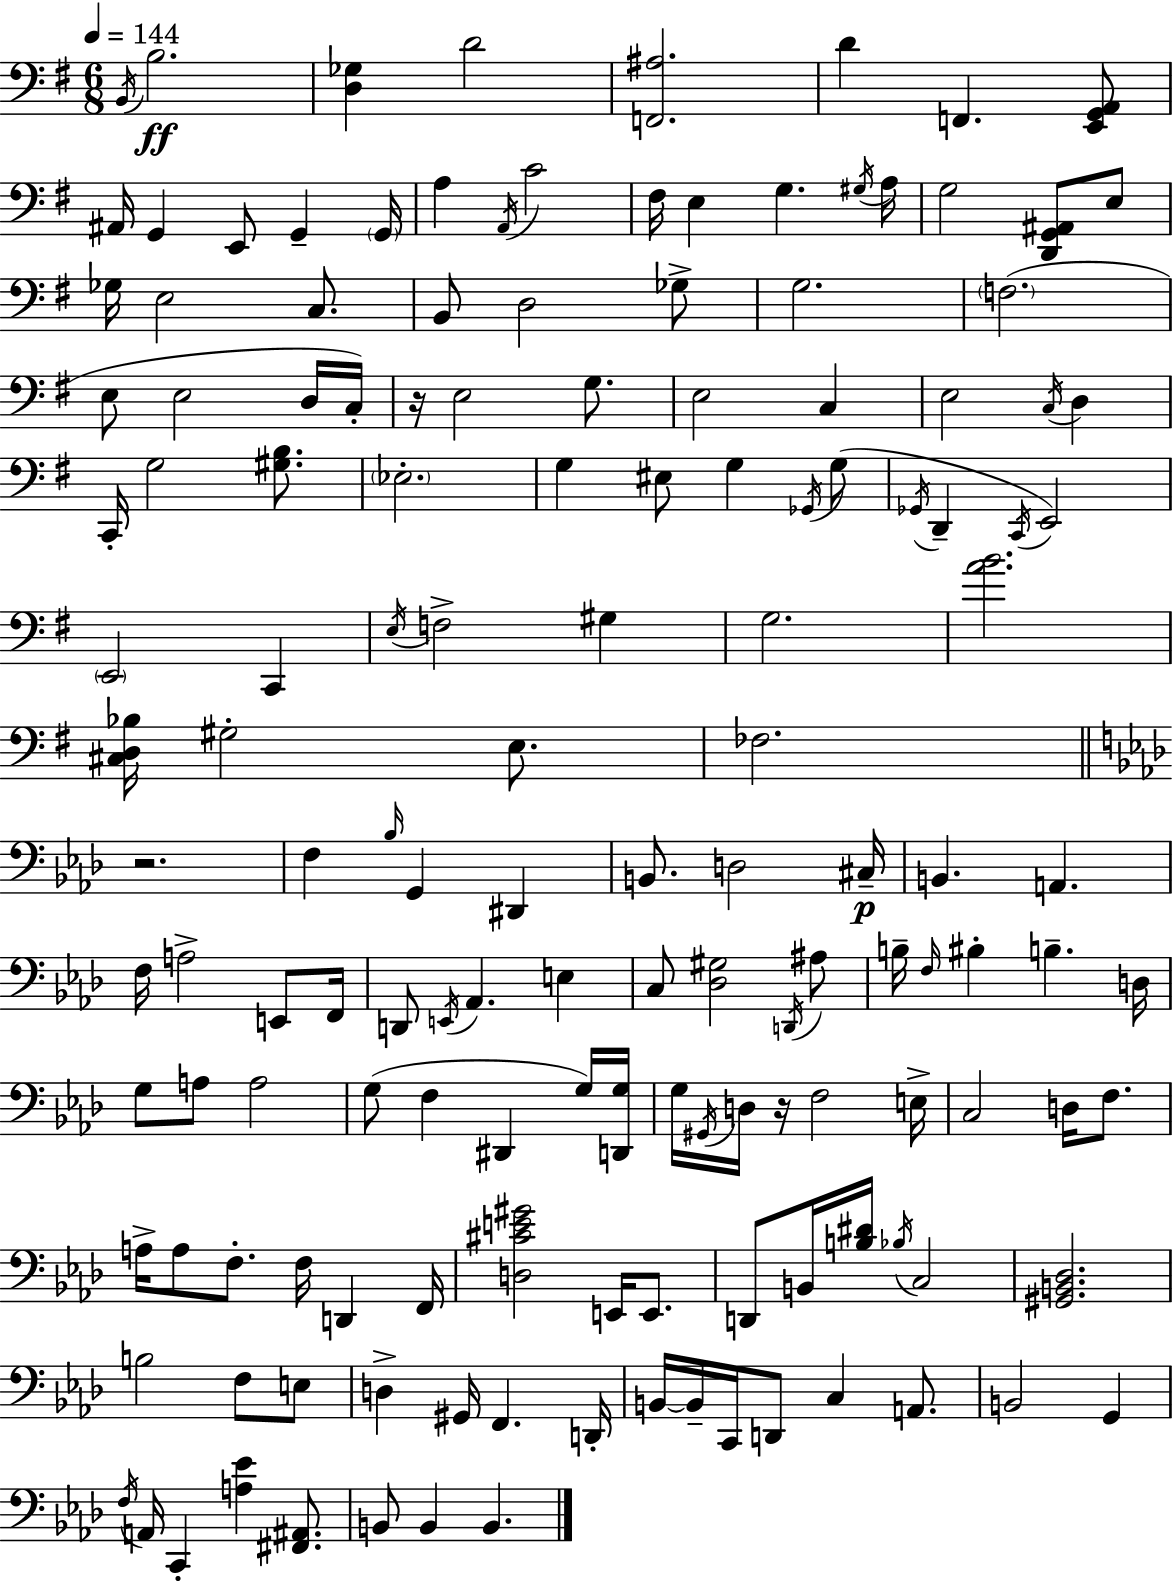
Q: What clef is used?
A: bass